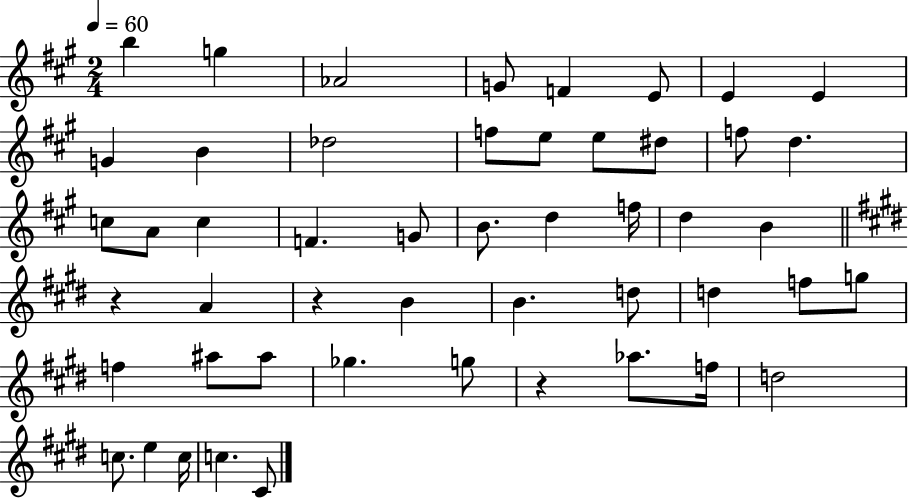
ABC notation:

X:1
T:
M:2/4
L:1/8
Q:1/4=60
K:A
b2 =g2 | _A4 | =G =F2 E | E2 E2 |
=G2 B2 | _d4 | =f e e ^d | =f d3 |
=c A =c2 | =F3 =G | B3/2 d2 =f/2 | d2 B2 ||
K:E
z2 A2 | z2 B2 | B3 =d | =d2 =f =g |
=f2 ^a ^a | _g3 =g | z2 _a3/2 =f/2 | =d4 |
=c3/2 e2 =c/2 | =c3 ^C |]